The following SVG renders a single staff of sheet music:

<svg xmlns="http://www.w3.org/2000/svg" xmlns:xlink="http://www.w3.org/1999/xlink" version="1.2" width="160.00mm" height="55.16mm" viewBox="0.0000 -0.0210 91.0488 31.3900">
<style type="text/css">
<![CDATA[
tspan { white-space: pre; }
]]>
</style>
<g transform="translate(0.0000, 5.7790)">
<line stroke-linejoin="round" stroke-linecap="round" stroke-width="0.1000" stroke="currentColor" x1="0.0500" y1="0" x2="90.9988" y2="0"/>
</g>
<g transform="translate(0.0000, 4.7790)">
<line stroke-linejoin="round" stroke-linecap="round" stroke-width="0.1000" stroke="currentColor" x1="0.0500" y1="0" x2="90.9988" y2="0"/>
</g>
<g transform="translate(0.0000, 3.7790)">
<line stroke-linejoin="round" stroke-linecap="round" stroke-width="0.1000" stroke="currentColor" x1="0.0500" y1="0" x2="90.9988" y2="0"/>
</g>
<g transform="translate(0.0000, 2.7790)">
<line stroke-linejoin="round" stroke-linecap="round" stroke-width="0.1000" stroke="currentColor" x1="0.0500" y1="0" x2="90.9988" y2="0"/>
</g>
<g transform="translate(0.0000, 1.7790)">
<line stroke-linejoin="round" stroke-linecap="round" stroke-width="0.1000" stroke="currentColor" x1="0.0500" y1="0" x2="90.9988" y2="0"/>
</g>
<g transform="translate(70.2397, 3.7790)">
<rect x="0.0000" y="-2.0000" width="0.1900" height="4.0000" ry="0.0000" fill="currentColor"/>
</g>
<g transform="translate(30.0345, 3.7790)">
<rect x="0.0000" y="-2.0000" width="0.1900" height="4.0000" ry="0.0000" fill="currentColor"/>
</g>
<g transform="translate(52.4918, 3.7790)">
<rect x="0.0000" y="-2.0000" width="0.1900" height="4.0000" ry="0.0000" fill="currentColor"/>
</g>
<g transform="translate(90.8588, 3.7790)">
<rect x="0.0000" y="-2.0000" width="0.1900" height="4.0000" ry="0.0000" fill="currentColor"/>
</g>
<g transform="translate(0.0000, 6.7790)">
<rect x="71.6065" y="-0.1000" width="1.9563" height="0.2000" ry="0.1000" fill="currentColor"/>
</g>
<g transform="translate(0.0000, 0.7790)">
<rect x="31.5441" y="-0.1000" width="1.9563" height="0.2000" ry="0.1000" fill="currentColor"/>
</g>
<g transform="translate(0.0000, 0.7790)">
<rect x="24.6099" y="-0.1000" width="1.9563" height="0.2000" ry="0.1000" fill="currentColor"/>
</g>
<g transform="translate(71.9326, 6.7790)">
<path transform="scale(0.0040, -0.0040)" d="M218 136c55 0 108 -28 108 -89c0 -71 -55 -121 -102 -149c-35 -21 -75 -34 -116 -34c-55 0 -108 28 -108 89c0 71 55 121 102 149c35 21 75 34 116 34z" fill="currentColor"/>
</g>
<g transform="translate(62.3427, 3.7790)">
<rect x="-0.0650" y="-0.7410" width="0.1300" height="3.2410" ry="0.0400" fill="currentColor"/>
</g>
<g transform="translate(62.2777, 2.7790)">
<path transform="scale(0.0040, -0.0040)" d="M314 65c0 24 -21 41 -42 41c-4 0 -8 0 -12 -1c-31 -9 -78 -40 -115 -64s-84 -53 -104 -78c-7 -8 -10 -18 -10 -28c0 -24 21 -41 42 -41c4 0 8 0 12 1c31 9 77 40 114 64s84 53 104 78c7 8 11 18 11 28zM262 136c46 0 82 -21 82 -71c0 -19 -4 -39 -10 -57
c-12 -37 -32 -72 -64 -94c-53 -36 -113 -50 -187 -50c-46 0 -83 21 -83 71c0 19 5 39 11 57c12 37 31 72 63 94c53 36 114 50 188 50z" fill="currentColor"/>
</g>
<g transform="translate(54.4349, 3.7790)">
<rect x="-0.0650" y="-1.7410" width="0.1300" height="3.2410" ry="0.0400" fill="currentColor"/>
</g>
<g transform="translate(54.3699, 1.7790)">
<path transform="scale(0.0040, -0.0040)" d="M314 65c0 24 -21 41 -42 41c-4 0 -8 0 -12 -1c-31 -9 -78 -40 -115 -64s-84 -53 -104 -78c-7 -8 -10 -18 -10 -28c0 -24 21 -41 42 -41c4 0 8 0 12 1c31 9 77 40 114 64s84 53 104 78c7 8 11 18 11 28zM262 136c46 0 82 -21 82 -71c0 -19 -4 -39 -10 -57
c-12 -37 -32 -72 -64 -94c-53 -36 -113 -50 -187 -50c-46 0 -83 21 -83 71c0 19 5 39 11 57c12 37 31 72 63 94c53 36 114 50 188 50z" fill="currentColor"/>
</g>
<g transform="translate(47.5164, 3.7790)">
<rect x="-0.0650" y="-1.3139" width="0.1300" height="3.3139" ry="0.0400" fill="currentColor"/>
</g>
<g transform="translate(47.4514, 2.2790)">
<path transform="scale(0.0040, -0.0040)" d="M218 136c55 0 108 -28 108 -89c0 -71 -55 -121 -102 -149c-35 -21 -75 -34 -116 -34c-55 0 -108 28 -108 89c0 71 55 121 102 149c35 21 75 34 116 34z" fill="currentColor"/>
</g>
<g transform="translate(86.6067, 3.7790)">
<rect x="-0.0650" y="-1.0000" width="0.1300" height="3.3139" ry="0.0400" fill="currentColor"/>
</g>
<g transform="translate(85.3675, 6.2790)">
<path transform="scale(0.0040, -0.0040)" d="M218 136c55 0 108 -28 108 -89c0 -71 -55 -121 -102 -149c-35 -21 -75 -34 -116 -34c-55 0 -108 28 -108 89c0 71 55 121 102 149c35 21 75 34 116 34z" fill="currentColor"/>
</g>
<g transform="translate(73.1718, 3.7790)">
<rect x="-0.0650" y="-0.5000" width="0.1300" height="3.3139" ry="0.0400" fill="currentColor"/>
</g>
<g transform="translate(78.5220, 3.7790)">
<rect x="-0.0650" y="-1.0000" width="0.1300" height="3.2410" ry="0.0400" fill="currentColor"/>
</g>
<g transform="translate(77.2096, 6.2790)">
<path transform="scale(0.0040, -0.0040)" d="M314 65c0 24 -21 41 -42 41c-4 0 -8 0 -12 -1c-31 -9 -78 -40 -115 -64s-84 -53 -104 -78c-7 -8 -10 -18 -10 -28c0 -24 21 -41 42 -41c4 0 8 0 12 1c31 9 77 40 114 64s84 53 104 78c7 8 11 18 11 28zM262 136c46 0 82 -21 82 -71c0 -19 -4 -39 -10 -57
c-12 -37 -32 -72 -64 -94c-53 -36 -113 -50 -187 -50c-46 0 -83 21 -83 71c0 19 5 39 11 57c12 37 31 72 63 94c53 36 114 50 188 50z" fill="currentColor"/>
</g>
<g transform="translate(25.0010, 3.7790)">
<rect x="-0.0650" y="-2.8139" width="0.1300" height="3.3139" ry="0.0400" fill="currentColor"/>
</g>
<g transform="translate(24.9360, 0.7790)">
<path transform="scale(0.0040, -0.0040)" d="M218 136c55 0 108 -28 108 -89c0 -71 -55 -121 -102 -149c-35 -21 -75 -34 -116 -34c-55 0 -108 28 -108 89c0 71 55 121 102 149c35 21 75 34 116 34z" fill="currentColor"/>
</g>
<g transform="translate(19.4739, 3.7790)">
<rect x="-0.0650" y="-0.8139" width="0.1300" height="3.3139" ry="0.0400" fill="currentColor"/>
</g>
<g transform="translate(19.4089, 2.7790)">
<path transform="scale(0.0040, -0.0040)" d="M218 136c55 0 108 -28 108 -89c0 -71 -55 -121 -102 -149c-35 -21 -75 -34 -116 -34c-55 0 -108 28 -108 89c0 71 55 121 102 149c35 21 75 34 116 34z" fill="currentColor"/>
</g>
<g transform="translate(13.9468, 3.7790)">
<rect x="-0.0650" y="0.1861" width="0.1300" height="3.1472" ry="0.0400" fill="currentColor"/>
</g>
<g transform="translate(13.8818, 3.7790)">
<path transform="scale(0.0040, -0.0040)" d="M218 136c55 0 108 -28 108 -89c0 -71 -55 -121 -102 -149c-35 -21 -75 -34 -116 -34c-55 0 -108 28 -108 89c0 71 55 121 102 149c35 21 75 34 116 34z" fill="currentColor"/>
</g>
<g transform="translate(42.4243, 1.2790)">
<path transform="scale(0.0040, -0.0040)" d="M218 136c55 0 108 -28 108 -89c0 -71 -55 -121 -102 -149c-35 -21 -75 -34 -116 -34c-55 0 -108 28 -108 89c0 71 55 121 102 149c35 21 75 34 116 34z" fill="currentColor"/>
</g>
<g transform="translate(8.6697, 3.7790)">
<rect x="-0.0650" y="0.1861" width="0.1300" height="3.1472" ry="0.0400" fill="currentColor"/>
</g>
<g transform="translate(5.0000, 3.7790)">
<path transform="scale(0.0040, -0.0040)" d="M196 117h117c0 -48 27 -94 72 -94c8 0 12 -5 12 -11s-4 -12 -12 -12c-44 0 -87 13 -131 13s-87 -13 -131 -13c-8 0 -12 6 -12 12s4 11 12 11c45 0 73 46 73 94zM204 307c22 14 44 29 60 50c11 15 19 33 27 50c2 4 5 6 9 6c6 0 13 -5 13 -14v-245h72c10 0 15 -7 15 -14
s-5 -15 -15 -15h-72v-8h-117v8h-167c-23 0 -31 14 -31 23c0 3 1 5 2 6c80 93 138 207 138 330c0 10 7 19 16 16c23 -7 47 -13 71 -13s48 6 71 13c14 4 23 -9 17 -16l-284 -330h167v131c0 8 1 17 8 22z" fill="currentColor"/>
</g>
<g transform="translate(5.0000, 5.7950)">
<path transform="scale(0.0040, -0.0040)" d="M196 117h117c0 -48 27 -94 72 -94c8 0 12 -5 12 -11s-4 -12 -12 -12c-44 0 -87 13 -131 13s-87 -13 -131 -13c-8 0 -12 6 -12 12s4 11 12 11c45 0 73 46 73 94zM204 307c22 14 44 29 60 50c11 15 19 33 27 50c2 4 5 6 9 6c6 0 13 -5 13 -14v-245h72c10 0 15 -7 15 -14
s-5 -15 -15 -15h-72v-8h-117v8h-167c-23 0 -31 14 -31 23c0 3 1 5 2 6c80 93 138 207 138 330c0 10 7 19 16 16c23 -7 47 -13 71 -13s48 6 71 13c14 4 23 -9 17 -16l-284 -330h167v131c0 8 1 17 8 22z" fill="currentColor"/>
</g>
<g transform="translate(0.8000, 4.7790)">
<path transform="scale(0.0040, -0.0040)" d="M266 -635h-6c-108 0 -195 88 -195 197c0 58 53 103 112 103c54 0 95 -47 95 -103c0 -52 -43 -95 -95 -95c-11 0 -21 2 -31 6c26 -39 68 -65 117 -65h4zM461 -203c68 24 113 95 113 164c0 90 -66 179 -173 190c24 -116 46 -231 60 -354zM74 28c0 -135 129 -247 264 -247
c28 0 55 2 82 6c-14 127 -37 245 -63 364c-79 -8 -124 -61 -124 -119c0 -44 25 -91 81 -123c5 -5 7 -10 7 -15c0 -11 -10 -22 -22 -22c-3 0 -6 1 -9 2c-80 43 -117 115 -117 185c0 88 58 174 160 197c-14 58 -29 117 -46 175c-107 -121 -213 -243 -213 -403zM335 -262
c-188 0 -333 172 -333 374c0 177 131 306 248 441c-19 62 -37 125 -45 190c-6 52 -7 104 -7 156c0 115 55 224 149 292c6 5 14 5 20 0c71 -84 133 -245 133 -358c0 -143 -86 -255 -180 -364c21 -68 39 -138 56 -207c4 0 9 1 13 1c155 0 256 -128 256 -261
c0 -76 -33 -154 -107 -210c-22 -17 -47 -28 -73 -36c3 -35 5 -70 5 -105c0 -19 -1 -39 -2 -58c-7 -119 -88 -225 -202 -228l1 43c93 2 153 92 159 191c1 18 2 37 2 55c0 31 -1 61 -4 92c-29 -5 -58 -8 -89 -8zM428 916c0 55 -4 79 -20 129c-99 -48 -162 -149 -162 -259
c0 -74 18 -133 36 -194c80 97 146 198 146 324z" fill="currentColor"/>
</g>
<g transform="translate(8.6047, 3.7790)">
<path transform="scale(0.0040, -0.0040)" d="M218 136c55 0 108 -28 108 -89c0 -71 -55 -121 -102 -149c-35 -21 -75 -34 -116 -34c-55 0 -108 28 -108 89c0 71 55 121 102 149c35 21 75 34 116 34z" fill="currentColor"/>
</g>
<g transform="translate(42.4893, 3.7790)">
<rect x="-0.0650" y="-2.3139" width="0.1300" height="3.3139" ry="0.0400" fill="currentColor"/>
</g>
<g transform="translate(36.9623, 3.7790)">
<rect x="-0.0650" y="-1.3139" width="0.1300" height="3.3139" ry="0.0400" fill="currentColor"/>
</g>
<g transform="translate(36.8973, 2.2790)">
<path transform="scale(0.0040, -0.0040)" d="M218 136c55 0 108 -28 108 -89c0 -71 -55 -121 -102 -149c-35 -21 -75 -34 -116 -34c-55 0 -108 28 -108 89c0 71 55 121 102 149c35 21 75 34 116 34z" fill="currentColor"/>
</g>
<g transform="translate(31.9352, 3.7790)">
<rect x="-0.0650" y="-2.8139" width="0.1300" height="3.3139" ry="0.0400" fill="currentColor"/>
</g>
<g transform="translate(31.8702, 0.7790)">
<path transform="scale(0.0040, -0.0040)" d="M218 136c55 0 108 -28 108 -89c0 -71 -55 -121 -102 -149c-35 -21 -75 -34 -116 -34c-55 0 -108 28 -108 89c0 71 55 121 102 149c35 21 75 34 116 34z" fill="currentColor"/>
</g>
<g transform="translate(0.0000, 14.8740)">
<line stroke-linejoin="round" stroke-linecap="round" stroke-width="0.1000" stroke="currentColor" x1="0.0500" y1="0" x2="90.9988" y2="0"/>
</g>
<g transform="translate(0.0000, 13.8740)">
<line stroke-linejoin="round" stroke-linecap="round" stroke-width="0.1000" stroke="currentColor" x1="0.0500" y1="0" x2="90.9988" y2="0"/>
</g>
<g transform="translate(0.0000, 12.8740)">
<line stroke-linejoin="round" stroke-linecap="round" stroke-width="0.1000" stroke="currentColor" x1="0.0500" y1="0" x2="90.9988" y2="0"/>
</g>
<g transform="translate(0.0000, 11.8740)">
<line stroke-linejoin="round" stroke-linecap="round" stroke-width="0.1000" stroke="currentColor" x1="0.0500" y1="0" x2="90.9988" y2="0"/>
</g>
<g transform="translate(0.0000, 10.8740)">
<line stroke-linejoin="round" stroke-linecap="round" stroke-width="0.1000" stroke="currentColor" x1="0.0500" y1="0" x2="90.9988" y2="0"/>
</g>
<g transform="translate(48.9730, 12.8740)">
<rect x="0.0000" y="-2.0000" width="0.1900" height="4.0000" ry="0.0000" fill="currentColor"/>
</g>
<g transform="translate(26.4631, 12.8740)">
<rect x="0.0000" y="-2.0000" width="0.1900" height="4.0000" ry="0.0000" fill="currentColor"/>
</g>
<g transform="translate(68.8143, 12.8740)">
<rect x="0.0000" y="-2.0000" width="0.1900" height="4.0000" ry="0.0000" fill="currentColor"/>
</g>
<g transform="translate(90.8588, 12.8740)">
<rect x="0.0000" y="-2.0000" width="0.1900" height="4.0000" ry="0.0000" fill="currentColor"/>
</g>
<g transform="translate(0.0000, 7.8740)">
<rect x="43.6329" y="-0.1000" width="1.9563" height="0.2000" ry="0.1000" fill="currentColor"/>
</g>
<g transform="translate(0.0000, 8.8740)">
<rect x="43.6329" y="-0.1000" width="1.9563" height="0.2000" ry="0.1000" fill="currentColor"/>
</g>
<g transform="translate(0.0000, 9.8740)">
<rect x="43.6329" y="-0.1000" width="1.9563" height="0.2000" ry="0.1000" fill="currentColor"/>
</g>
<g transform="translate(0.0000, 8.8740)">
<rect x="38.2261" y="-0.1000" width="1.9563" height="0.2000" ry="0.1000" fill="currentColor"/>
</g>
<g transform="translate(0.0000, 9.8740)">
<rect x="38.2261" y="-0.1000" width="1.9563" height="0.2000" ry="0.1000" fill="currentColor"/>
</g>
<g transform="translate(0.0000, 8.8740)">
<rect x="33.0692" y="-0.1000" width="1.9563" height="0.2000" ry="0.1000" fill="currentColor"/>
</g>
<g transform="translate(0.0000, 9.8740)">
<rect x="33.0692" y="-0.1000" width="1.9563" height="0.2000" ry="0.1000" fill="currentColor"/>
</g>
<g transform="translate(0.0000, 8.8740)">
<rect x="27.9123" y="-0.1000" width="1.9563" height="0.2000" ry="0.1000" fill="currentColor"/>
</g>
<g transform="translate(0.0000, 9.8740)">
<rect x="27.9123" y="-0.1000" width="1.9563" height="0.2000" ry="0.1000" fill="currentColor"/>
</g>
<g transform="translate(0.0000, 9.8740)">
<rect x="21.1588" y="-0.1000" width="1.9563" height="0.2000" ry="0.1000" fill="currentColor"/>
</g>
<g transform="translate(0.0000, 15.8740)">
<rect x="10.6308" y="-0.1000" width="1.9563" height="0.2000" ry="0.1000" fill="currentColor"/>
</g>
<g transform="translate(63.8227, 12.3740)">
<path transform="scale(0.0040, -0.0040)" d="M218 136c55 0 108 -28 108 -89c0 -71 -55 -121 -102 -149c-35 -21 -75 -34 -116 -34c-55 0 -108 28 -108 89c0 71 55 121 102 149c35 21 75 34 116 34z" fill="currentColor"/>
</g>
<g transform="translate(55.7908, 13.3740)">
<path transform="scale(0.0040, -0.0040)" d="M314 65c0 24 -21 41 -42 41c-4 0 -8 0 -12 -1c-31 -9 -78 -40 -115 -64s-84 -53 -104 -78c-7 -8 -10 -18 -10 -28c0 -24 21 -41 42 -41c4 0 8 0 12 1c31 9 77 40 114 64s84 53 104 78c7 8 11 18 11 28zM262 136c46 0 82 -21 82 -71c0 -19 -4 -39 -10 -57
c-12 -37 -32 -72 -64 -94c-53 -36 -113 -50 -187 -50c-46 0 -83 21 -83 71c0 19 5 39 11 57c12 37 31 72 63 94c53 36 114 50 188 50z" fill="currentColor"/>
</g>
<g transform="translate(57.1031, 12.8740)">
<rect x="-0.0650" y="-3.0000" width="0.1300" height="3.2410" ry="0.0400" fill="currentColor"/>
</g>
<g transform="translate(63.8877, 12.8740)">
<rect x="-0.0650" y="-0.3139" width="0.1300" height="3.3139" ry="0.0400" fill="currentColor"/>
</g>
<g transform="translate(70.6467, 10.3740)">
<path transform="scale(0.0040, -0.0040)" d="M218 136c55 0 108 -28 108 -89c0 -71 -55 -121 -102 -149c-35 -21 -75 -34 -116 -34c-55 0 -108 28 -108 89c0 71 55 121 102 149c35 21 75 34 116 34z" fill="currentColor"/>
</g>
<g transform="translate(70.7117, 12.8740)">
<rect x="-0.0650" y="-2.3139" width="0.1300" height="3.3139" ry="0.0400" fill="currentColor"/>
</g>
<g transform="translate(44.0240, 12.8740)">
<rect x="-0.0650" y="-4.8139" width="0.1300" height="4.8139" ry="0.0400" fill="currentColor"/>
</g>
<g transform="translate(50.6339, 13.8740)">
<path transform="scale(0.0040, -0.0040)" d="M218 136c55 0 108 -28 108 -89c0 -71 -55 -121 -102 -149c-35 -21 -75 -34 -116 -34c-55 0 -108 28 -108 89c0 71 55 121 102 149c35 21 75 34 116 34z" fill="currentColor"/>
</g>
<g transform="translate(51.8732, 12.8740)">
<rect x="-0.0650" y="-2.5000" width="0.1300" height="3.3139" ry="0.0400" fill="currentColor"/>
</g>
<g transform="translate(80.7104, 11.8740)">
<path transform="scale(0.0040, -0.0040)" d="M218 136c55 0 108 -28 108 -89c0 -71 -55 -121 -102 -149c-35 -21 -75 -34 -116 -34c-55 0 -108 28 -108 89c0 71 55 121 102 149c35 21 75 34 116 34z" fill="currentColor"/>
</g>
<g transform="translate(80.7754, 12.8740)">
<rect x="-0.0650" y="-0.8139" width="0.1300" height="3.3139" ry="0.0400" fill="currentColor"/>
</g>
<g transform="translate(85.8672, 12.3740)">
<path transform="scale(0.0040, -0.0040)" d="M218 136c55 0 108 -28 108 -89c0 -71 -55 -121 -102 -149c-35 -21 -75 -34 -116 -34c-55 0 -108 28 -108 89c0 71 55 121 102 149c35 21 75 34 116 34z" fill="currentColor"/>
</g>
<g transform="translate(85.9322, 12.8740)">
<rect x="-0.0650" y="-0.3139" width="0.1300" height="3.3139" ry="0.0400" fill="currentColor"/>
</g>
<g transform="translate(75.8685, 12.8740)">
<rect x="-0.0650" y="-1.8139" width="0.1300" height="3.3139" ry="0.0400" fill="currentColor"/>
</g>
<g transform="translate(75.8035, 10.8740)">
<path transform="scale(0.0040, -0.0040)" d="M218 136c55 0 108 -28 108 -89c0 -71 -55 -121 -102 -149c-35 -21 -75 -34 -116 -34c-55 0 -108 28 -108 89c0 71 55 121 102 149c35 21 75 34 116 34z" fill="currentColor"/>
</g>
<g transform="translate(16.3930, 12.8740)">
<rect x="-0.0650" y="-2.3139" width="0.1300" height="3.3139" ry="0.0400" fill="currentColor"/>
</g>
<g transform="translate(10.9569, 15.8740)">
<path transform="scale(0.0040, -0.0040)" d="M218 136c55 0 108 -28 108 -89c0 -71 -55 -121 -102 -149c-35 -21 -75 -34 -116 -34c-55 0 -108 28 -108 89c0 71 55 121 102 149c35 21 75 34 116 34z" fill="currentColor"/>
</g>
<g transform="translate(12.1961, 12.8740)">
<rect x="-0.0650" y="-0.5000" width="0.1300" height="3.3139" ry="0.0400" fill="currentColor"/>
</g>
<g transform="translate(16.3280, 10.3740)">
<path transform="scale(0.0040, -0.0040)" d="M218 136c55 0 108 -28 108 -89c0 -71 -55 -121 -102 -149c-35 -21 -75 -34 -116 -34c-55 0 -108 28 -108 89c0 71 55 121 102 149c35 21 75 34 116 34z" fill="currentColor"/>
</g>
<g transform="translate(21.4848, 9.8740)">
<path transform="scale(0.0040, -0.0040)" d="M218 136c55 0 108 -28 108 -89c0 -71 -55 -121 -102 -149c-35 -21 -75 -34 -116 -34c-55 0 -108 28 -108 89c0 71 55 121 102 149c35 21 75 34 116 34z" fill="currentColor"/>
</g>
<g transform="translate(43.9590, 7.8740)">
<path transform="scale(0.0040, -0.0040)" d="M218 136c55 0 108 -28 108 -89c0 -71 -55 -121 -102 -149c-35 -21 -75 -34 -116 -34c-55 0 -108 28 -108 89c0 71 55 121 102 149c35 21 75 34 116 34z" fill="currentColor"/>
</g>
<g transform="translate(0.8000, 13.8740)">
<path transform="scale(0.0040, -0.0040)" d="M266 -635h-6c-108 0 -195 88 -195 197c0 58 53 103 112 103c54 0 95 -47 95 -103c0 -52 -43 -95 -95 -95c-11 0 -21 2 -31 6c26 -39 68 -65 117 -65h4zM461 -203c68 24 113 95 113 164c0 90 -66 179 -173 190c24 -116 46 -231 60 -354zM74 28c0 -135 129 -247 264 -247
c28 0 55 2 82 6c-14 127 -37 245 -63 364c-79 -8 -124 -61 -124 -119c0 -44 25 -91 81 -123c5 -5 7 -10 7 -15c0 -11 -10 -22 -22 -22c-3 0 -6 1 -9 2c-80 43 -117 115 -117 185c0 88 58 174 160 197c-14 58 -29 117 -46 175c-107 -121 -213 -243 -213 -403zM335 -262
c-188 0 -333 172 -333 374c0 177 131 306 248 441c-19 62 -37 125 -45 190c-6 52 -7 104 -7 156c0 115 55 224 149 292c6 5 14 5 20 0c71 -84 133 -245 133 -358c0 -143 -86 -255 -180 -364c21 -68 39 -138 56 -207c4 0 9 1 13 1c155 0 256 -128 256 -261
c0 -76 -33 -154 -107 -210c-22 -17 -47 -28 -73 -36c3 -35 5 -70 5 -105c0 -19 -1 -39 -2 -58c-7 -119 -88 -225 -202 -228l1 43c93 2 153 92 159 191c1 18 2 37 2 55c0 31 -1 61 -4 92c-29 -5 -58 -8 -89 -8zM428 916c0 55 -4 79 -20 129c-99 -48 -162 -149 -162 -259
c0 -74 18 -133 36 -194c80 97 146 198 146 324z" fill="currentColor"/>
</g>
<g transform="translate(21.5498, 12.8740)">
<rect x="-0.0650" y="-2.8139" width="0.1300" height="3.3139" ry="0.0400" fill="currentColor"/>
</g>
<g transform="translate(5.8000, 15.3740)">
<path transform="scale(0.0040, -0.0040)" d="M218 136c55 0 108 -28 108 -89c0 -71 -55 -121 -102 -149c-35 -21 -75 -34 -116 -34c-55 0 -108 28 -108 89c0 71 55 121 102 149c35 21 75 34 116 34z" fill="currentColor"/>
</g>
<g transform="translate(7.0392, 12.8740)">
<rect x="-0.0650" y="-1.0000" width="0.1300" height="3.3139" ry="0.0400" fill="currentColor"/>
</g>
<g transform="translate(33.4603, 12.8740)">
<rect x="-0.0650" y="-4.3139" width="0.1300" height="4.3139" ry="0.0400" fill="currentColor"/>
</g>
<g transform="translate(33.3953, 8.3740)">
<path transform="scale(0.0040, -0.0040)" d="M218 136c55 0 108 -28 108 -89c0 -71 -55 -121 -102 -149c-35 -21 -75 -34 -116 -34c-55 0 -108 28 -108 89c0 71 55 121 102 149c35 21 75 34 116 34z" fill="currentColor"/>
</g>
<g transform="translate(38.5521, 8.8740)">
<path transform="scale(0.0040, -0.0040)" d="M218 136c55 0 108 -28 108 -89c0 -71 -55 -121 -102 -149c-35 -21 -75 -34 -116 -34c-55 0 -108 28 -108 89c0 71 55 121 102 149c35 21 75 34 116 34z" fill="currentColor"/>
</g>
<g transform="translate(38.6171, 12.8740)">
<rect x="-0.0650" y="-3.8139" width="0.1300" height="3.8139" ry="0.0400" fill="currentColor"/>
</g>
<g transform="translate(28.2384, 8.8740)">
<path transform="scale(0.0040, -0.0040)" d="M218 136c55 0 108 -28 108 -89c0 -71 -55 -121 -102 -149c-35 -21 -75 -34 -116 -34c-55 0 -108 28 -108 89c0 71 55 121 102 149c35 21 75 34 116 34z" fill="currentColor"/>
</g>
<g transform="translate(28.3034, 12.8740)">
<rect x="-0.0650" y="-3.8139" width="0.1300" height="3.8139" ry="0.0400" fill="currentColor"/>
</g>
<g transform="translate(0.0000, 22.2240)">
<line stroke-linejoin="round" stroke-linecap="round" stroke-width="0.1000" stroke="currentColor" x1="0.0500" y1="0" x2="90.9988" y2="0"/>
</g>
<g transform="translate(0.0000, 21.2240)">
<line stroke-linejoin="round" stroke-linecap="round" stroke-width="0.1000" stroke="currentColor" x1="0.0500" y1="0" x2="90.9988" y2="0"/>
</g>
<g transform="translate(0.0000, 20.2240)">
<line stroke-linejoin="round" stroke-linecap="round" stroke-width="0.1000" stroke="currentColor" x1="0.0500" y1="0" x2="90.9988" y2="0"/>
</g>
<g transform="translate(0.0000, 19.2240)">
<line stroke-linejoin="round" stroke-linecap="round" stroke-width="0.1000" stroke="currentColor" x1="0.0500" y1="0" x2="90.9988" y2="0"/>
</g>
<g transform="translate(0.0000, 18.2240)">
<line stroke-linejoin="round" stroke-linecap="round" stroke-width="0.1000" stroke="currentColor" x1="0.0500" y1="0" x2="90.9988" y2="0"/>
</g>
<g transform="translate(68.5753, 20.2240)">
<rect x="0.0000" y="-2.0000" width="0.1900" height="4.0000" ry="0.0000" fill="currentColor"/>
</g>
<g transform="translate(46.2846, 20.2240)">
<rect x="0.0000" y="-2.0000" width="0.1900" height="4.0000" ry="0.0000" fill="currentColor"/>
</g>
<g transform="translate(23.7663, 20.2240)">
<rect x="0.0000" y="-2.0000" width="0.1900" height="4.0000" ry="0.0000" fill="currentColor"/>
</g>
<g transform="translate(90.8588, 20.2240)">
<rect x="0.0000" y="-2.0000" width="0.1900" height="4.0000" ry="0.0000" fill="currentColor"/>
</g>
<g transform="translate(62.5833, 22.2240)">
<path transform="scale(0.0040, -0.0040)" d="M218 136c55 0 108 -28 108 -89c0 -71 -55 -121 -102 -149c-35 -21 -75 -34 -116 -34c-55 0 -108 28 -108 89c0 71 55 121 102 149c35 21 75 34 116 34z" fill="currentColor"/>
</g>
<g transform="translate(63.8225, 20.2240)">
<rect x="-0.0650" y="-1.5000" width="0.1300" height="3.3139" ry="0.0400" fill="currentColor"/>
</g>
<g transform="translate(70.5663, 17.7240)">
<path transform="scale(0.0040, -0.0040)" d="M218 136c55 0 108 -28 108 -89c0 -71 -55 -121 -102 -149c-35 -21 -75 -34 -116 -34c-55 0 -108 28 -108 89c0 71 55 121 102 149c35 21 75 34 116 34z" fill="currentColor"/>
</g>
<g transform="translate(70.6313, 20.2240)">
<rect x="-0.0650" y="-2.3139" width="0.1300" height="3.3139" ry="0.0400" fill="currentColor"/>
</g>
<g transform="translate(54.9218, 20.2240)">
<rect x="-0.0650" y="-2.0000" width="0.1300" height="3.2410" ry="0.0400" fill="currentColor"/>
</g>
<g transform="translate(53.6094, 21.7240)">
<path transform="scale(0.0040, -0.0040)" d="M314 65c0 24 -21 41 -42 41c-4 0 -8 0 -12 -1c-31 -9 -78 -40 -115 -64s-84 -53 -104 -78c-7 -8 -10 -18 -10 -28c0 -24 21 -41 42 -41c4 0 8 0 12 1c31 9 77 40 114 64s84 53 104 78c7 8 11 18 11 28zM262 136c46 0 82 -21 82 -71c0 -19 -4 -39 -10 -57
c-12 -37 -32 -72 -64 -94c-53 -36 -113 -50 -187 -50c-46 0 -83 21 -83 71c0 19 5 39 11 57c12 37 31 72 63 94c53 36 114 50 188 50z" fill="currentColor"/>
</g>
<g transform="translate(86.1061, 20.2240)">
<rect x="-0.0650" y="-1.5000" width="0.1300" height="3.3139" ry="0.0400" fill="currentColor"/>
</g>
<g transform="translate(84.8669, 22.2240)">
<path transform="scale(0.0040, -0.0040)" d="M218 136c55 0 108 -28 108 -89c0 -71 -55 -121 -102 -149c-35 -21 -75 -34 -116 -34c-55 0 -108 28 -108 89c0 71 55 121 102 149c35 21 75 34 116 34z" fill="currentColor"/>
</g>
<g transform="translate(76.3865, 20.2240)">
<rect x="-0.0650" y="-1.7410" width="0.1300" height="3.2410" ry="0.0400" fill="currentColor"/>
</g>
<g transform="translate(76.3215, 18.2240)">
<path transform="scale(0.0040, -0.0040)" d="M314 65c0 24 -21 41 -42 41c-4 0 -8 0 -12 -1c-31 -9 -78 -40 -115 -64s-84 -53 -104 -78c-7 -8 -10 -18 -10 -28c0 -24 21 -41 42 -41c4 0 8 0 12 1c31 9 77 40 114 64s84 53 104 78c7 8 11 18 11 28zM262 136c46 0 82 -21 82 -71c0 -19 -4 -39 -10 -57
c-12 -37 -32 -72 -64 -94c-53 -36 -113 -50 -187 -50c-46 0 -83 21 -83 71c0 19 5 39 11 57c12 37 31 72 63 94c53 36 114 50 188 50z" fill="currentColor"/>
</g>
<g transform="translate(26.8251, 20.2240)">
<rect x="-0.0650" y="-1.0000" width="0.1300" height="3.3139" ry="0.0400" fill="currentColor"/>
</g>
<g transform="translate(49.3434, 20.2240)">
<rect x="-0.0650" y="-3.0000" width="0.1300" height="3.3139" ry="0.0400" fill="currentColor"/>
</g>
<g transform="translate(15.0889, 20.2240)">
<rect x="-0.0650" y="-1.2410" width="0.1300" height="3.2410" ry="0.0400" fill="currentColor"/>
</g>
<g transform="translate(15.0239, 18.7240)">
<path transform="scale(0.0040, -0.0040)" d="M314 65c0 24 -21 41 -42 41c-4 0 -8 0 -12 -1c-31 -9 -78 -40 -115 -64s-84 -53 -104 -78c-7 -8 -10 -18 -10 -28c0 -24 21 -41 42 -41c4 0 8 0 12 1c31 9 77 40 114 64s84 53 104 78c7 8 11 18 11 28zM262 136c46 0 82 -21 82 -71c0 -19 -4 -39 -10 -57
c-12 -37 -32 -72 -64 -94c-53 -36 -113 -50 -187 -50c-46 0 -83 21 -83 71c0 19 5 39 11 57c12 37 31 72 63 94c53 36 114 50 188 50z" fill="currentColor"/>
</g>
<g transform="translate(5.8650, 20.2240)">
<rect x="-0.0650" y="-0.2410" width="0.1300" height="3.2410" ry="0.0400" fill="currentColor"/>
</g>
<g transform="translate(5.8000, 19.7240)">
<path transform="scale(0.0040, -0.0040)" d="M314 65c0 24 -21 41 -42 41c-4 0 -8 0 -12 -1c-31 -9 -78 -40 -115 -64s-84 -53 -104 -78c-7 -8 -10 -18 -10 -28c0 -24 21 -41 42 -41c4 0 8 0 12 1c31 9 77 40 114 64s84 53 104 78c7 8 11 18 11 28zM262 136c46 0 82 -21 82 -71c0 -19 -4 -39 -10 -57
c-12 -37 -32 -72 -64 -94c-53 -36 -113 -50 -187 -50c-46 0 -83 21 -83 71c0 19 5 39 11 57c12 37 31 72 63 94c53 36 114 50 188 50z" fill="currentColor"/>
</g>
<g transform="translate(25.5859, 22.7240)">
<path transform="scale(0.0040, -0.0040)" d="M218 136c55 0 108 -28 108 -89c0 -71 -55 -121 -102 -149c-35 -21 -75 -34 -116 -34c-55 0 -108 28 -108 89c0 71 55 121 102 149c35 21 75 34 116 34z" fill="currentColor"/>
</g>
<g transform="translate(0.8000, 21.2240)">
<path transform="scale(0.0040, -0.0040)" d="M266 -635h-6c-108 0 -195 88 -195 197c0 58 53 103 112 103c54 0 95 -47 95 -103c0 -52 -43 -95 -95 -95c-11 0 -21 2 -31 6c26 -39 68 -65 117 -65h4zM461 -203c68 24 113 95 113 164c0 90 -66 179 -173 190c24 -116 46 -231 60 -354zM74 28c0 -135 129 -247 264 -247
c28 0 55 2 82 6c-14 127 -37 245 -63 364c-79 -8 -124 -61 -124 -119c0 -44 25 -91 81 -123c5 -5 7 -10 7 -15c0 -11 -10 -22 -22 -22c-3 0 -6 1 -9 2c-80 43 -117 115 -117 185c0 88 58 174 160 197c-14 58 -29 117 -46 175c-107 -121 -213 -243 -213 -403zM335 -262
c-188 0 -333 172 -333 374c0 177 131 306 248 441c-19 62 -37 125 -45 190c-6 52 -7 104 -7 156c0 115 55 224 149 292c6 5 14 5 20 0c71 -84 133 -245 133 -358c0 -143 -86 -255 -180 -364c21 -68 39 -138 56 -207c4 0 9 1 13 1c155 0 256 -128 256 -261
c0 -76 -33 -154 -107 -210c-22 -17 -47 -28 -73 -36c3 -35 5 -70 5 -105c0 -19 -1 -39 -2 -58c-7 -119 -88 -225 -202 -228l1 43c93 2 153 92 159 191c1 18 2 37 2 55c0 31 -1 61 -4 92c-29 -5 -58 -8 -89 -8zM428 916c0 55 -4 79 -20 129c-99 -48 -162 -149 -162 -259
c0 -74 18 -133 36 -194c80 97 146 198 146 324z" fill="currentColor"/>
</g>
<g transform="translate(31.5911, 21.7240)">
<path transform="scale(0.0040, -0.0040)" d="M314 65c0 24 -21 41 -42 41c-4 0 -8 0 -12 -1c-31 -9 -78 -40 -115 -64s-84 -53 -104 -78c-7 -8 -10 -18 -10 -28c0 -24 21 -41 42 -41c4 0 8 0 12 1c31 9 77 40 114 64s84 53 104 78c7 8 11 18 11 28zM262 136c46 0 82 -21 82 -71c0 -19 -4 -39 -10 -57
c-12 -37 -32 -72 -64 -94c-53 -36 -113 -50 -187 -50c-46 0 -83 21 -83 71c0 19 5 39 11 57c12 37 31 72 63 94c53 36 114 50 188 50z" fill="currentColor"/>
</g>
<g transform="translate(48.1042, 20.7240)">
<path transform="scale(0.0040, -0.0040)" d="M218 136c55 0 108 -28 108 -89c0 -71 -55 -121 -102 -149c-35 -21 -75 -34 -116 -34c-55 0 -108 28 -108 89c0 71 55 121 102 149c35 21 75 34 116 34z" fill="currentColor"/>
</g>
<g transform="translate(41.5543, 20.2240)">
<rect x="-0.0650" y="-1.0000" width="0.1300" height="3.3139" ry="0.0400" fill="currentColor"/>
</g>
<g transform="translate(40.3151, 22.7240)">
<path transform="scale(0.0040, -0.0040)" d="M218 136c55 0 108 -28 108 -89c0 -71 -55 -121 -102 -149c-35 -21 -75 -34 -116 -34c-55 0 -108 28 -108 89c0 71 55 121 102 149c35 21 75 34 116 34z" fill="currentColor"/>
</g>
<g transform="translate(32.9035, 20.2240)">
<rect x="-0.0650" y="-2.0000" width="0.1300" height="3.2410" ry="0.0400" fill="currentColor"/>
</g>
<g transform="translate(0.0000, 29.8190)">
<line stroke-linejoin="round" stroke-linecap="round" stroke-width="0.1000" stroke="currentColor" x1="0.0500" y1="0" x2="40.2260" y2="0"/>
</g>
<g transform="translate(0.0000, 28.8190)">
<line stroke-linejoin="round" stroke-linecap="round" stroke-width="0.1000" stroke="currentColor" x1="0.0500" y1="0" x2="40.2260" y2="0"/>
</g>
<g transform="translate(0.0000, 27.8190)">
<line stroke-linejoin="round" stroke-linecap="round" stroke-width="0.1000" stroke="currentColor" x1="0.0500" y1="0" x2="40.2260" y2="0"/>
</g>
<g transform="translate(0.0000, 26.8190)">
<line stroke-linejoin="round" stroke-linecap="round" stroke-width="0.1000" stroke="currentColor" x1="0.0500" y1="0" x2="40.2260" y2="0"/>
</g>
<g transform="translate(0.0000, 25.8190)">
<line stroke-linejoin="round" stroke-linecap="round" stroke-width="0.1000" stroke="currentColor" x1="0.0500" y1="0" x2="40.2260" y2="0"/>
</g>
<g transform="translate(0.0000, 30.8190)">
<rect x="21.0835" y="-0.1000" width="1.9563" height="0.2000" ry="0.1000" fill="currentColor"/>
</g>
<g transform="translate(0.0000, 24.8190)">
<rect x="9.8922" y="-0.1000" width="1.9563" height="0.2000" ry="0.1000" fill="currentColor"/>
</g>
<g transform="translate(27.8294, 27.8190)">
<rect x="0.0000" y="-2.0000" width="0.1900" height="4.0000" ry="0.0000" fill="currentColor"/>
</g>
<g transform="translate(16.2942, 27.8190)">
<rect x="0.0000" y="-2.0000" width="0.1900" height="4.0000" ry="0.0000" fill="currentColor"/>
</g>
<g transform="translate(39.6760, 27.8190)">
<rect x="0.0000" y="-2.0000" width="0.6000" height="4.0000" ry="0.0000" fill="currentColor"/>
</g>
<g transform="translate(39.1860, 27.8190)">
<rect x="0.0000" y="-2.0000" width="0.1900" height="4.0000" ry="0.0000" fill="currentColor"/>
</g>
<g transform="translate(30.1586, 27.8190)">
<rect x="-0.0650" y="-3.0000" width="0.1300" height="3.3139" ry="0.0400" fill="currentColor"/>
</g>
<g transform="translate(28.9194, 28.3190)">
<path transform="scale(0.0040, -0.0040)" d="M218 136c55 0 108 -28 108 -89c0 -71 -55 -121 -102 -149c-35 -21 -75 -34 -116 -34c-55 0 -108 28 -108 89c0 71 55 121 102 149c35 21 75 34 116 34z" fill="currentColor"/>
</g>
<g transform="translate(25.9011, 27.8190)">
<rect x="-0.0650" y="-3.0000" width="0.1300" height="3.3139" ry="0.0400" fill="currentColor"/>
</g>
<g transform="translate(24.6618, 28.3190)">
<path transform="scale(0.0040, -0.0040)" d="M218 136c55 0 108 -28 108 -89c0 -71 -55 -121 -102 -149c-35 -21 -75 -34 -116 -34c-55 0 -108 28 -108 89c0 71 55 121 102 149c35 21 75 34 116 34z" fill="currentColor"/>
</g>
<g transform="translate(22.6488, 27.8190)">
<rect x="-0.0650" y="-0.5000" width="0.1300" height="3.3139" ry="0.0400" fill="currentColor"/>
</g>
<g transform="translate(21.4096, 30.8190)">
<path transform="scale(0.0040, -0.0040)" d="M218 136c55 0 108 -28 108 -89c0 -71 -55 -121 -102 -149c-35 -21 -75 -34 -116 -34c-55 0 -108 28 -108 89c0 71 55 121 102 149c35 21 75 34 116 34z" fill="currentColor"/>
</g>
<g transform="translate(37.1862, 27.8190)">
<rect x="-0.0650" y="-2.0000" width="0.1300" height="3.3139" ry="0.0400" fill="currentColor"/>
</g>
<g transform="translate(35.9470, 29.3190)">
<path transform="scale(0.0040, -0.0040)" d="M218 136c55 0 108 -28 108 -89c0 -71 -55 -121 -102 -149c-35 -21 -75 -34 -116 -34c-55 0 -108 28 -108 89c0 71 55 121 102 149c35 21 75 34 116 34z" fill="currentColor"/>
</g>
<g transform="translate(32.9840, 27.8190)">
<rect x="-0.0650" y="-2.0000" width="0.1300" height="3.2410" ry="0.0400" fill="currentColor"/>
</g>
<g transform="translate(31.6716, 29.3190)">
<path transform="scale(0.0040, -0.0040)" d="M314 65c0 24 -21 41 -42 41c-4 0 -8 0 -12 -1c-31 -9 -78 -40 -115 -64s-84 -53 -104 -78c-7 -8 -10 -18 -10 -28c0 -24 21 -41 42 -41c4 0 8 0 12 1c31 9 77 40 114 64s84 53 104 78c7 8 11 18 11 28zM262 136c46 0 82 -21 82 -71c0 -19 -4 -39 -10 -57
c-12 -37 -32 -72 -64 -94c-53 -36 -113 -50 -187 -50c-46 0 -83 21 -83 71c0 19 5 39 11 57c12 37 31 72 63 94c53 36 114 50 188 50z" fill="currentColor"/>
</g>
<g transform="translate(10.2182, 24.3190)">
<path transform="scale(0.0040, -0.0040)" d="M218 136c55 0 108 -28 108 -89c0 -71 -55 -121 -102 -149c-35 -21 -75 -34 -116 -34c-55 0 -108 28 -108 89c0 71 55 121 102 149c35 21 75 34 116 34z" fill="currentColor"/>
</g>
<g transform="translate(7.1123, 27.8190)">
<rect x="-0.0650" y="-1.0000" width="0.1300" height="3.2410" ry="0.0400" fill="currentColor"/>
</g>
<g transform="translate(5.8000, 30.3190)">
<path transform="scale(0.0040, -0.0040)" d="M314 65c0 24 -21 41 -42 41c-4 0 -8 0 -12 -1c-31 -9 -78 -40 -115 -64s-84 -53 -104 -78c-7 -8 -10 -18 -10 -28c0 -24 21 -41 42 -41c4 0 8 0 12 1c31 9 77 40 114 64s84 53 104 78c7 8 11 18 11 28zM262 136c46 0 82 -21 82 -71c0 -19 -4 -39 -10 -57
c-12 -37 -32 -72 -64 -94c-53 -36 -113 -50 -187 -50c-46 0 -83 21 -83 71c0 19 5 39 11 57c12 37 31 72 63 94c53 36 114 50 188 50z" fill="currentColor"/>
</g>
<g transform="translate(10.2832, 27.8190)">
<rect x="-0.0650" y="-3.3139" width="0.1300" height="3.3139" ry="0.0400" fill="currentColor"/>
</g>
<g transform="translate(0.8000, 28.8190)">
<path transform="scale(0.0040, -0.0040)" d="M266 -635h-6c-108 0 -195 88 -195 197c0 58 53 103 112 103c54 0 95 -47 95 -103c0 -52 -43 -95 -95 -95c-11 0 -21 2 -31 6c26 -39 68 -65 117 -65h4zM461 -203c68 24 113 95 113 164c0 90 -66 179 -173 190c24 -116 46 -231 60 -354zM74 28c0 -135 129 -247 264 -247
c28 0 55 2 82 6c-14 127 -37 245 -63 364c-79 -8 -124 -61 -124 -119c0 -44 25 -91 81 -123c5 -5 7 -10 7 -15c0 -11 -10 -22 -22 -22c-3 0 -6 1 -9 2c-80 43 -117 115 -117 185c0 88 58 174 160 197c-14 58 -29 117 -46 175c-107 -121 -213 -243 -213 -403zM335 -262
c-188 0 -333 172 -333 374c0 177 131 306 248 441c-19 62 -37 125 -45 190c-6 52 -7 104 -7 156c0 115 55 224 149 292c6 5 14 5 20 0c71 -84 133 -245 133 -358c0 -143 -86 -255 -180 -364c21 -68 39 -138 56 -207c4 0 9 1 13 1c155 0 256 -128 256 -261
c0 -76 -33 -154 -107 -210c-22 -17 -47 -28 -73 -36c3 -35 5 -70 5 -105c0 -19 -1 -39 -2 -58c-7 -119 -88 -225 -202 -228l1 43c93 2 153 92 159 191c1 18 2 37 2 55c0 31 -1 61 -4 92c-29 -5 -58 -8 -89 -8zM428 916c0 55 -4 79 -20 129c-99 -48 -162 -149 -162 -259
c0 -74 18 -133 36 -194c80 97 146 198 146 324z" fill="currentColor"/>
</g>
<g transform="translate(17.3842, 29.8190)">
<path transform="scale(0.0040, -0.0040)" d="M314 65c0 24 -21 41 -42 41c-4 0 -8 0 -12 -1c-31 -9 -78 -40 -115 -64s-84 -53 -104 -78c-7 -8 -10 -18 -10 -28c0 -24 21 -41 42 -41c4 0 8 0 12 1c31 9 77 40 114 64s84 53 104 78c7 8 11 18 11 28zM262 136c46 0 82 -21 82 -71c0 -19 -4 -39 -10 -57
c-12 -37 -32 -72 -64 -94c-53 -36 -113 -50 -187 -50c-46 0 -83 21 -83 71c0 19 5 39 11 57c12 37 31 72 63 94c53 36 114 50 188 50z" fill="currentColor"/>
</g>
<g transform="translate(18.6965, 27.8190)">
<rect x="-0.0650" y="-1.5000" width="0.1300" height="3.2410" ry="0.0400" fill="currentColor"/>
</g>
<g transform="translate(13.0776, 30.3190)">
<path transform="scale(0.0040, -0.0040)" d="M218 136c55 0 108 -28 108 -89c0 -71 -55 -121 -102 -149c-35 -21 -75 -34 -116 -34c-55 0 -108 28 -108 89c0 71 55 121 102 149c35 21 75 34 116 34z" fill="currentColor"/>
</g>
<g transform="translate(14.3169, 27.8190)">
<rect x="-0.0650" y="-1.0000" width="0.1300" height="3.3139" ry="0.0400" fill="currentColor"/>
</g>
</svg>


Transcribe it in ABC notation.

X:1
T:
M:4/4
L:1/8
K:C
B2 B2 d2 a2 | a2 e2 g2 e2 | f4 d4 | C2 D4 D2 |
D2 C2 g2 a2 | c'2 d'2 c'2 e'2 | G2 A4 c2 | g2 f2 d2 c2 |
c4 e4 | D2 F4 D2 | A2 F4 E2 | g2 f4 E2 |
D4 b2 D2 | E4 C2 A2 | A2 F4 F2 |]